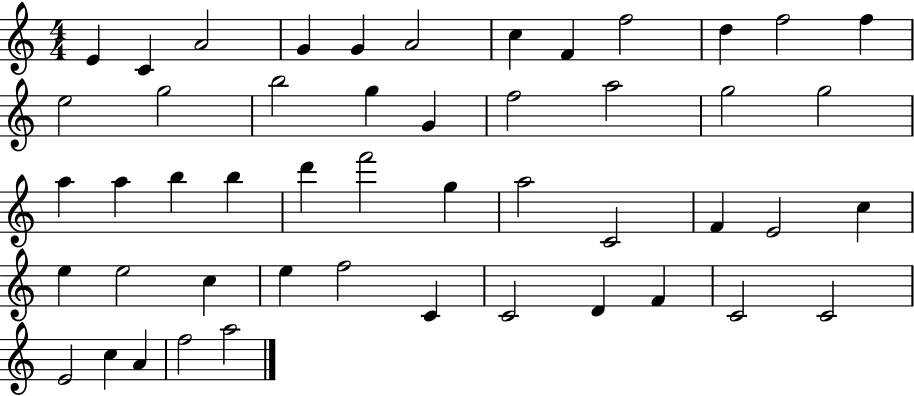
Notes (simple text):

E4/q C4/q A4/h G4/q G4/q A4/h C5/q F4/q F5/h D5/q F5/h F5/q E5/h G5/h B5/h G5/q G4/q F5/h A5/h G5/h G5/h A5/q A5/q B5/q B5/q D6/q F6/h G5/q A5/h C4/h F4/q E4/h C5/q E5/q E5/h C5/q E5/q F5/h C4/q C4/h D4/q F4/q C4/h C4/h E4/h C5/q A4/q F5/h A5/h